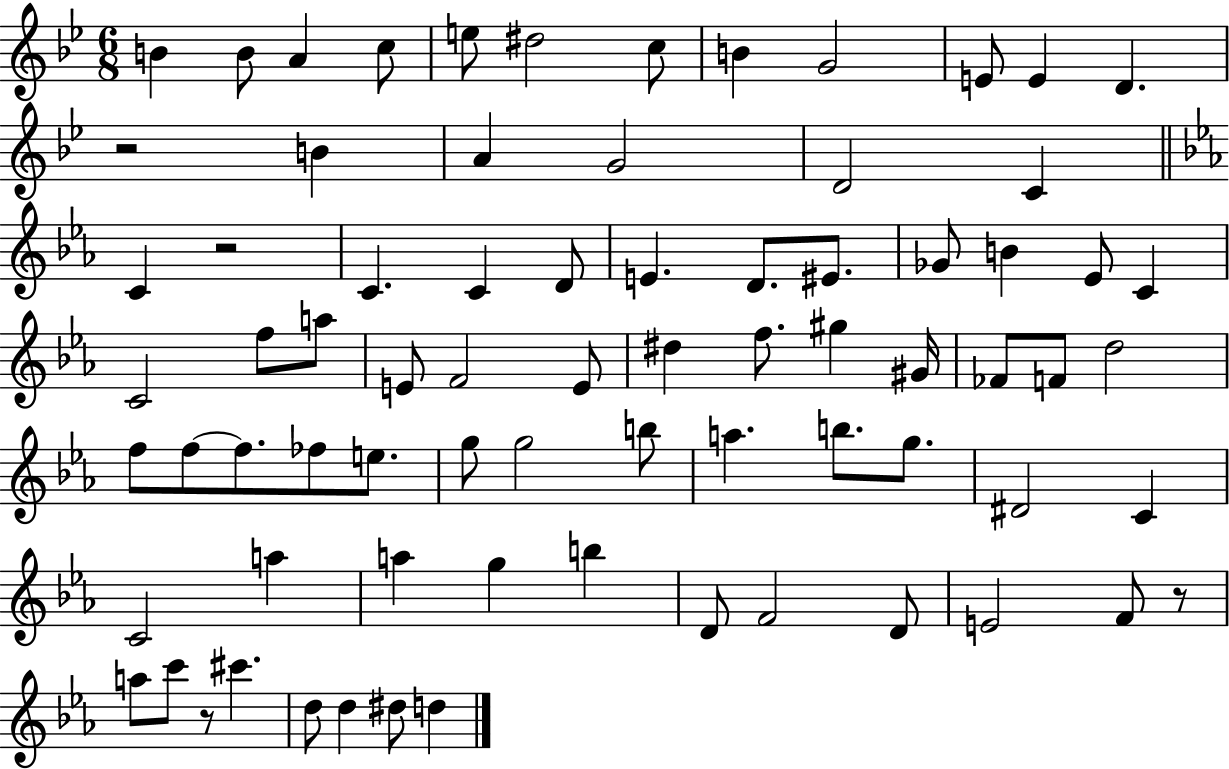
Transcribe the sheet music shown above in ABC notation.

X:1
T:
M:6/8
L:1/8
K:Bb
=B2 =B A2 c | =e ^d4 c | =B2 G4 | =E =E2 D3 |
z4 =B2 | A2 G4 | D4 C2 ||
K:Eb
C2 z4 | C3 C2 D | =E3 D3/2 ^E3/2 | _G =B2 E C2 |
C4 f =a | =E F4 =E | ^d2 f3/2 ^g2 ^G/2 | _F =F d4 |
f f- f3/2 _f =e3/2 | g g4 =b | =a3 =b3/2 g3/2 | ^D4 C2 |
C4 =a2 | =a2 g2 =b2 | D F4 D | =E4 F z |
=a c' z ^c'3 | d d2 ^d =d2 |]